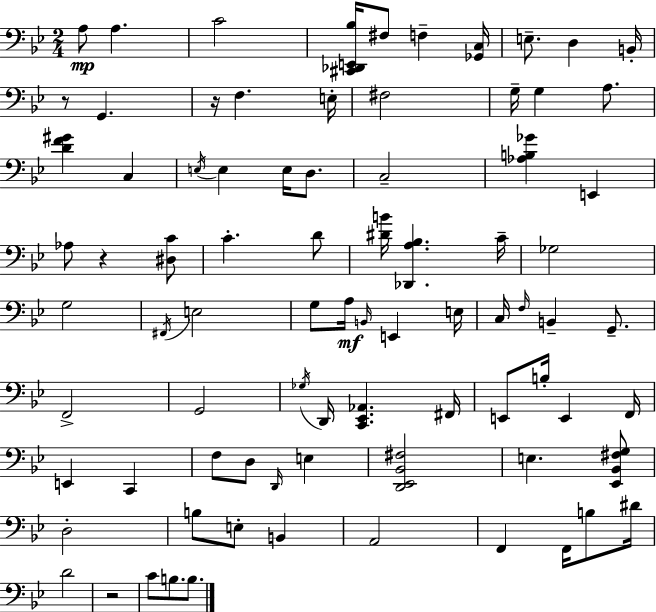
X:1
T:
M:2/4
L:1/8
K:Gm clef=bass
!mp!A, A,3 | C4 | [^C,,_D,,=E,,B,]/2 ^F, !tenuto!=F,2 [_G,,=C,]/2 | !tenuto!=E,3/2 D,2 .=B,,/2 |
z G,,3 | z/2 F,3 .=E,/2 | ^F,4 | !tenuto!G,/2 G,2 A,3/2 |
[DF^G]2 C,2 | {/=E,/2} =E,2 =E,/2 D,3/2 | !tenuto!C,4 | [_A,=B,_G]2 =E,,2 |
_A, z2 [^D,C] | .C3 D | [^D=B]/2 [_D,,A,_B,]3 !tenuto!C/2 | _G,4 |
G,4 | {/^F,,/2} =E,4 | G, !mf!A,/2 {=B,,/2} =E,,2 =E,/2 | C,/2 {F,/2} !tenuto!=B,,2 !tenuto!G,,3/2 |
!accent!F,,4 | G,,4 | {/_G,/2} D,,/2 [C,,E,,_A,,]3 ^F,,/2 | =E,, .=B,/2 =E,,2 F,,/2 |
=E,,2 C,,2 | F, D, {D,,/2} =E,2 | [D,,E,,B,,^F,]4 | =E,3 [_E,,B,,^F,G,] |
.D,4 | =B, .=E, =B,,2 | A,,4 | F,,2 F,,/2 =B, ^D/2 |
D4 | z4 | C =B,3/2 =B,3/2 |]